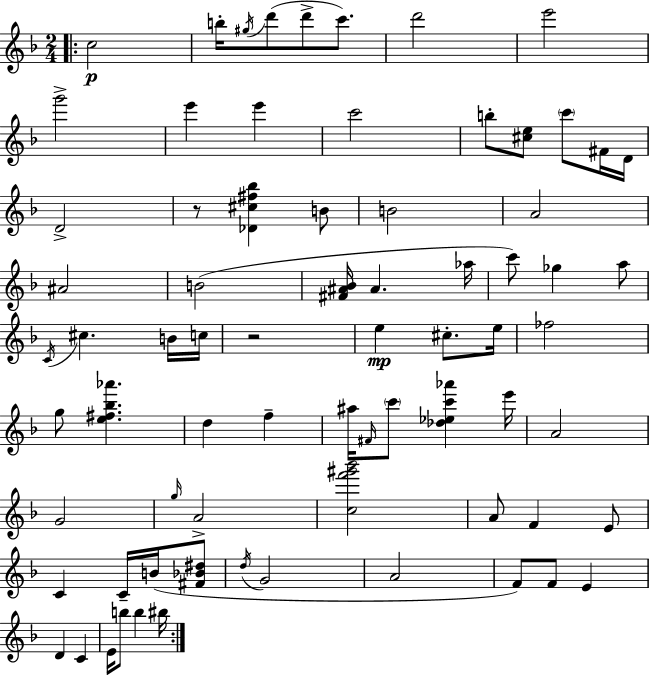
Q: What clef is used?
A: treble